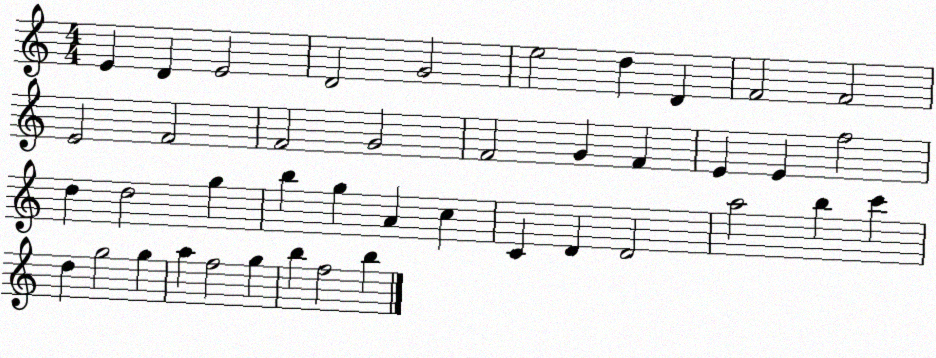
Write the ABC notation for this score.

X:1
T:
M:4/4
L:1/8
K:C
E2 D2 E4 | D4 G4 | e4 d2 D2 | F4 F4 |
E4 F4 | F4 G4 | F4 G2 F2 | E2 E2 f4 |
d2 d4 g2 | b2 g2 A2 c2 | C2 D2 D4 | a4 b2 c'2 |
d2 g4 g2 | a2 f4 g2 | b2 f4 b2 |]